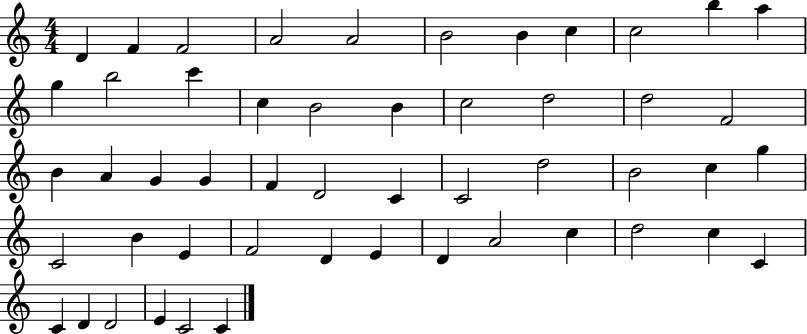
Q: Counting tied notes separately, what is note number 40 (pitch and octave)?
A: D4